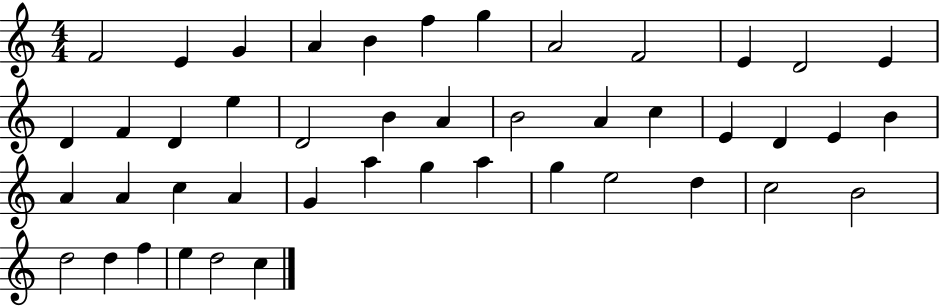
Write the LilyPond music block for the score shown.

{
  \clef treble
  \numericTimeSignature
  \time 4/4
  \key c \major
  f'2 e'4 g'4 | a'4 b'4 f''4 g''4 | a'2 f'2 | e'4 d'2 e'4 | \break d'4 f'4 d'4 e''4 | d'2 b'4 a'4 | b'2 a'4 c''4 | e'4 d'4 e'4 b'4 | \break a'4 a'4 c''4 a'4 | g'4 a''4 g''4 a''4 | g''4 e''2 d''4 | c''2 b'2 | \break d''2 d''4 f''4 | e''4 d''2 c''4 | \bar "|."
}